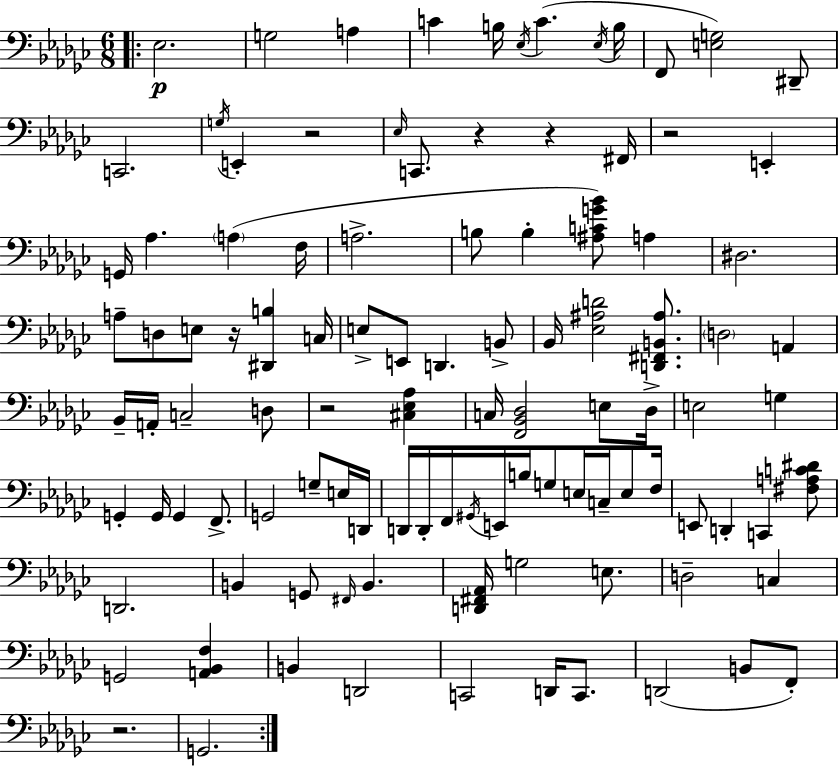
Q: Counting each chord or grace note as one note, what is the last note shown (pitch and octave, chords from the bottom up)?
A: G2